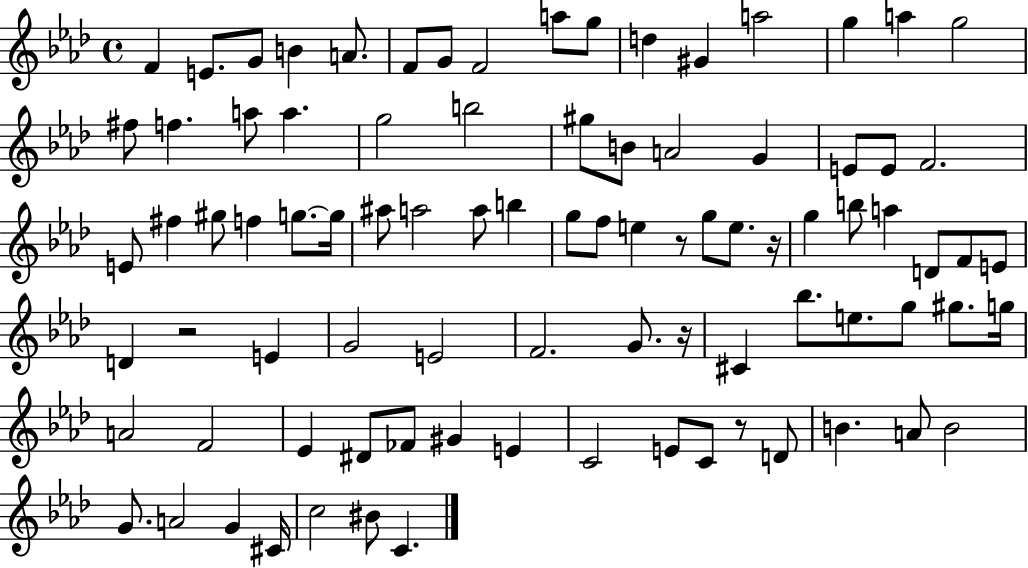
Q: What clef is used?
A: treble